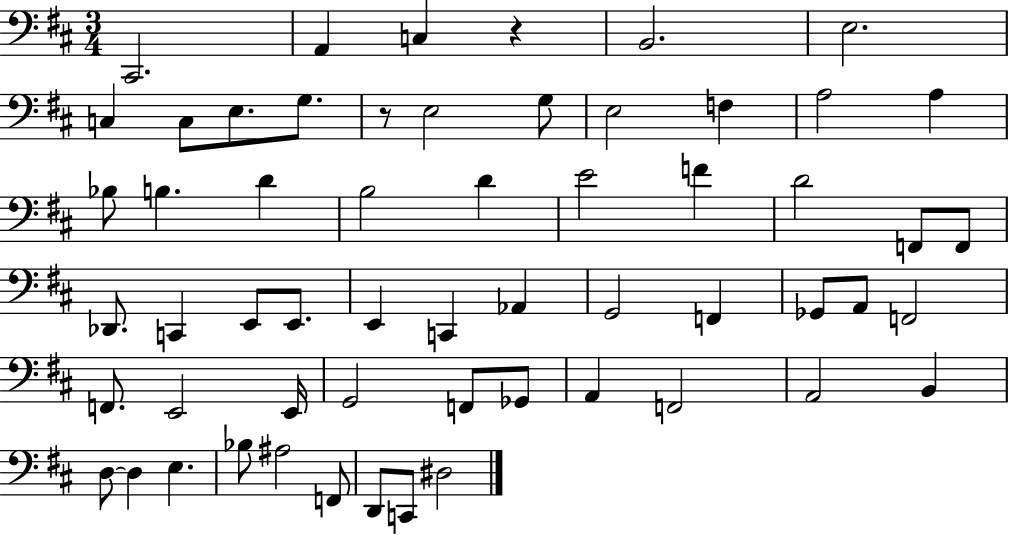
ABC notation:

X:1
T:
M:3/4
L:1/8
K:D clef=bass
C,,6 | A,,2 =C,2 z2 | B,,6 | E,6 |
=C,2 =C, E,3/2 G,3/2 | z E,4 G, | E,4 =F,2 | A,4 A,2 |
_B, =B,3 D2 | B,4 D2 | E4 =F2 | D4 =F,, =F,, |
_D,,3/2 =C,,2 E,, E,,3/2 | E,,2 =C,,2 _A,,2 | G,,4 =F,,2 | _G,, A,, =F,,4 |
=F,,3/2 E,,4 E,,/2 | G,,4 =F,, _G,, | A,,2 =F,,4 | A,,4 B,,2 |
D,- D,2 E,3 | _B, ^A,4 =F,, | D,, =C,, ^D,4 |]